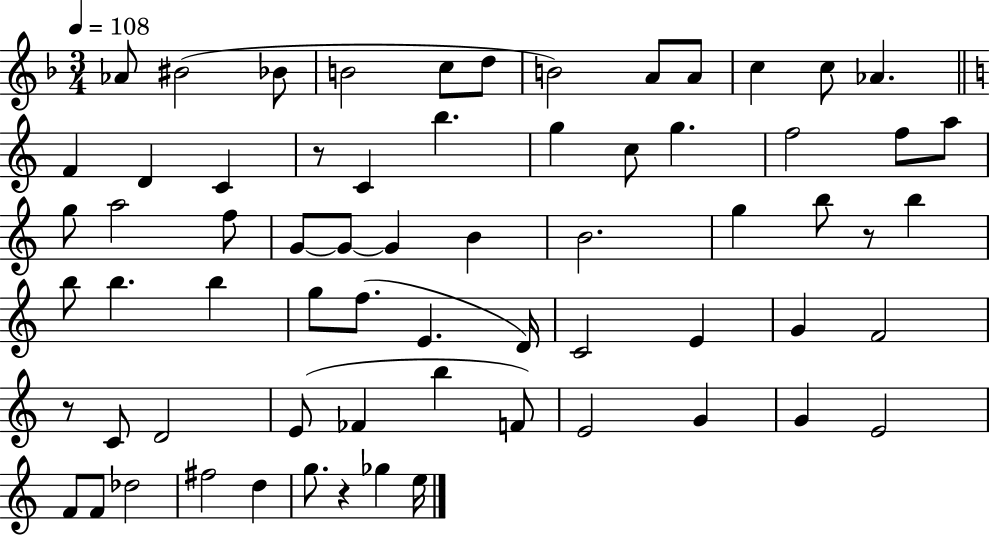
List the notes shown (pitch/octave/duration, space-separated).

Ab4/e B#4/h Bb4/e B4/h C5/e D5/e B4/h A4/e A4/e C5/q C5/e Ab4/q. F4/q D4/q C4/q R/e C4/q B5/q. G5/q C5/e G5/q. F5/h F5/e A5/e G5/e A5/h F5/e G4/e G4/e G4/q B4/q B4/h. G5/q B5/e R/e B5/q B5/e B5/q. B5/q G5/e F5/e. E4/q. D4/s C4/h E4/q G4/q F4/h R/e C4/e D4/h E4/e Fb4/q B5/q F4/e E4/h G4/q G4/q E4/h F4/e F4/e Db5/h F#5/h D5/q G5/e. R/q Gb5/q E5/s